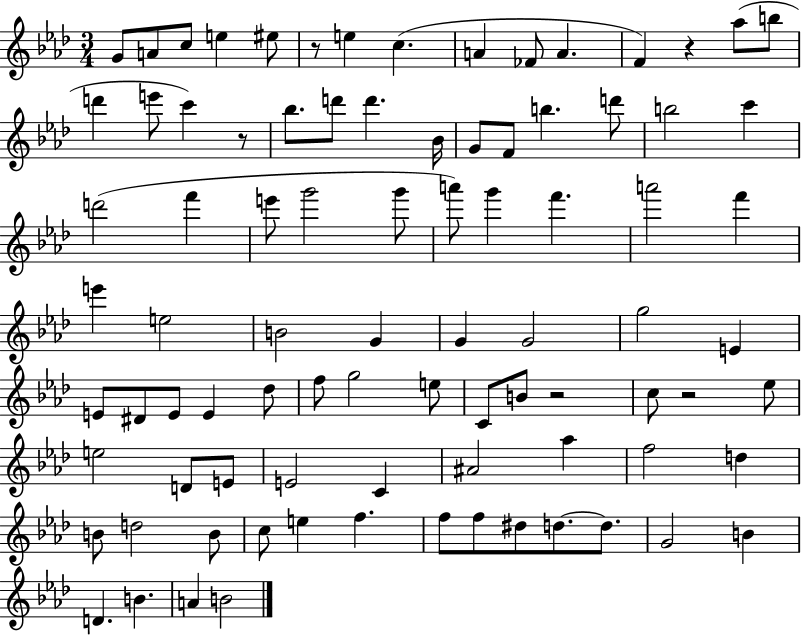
{
  \clef treble
  \numericTimeSignature
  \time 3/4
  \key aes \major
  g'8 a'8 c''8 e''4 eis''8 | r8 e''4 c''4.( | a'4 fes'8 a'4. | f'4) r4 aes''8( b''8 | \break d'''4 e'''8 c'''4) r8 | bes''8. d'''8 d'''4. bes'16 | g'8 f'8 b''4. d'''8 | b''2 c'''4 | \break d'''2( f'''4 | e'''8 g'''2 g'''8 | a'''8) g'''4 f'''4. | a'''2 f'''4 | \break e'''4 e''2 | b'2 g'4 | g'4 g'2 | g''2 e'4 | \break e'8 dis'8 e'8 e'4 des''8 | f''8 g''2 e''8 | c'8 b'8 r2 | c''8 r2 ees''8 | \break e''2 d'8 e'8 | e'2 c'4 | ais'2 aes''4 | f''2 d''4 | \break b'8 d''2 b'8 | c''8 e''4 f''4. | f''8 f''8 dis''8 d''8.~ d''8. | g'2 b'4 | \break d'4. b'4. | a'4 b'2 | \bar "|."
}